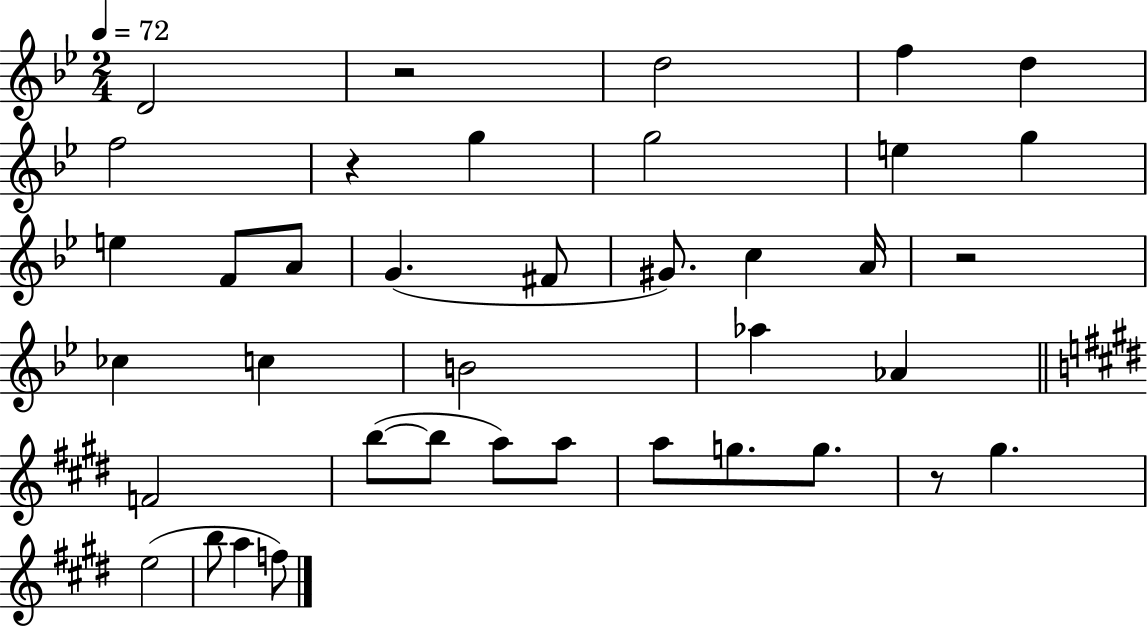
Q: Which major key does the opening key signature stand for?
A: Bb major